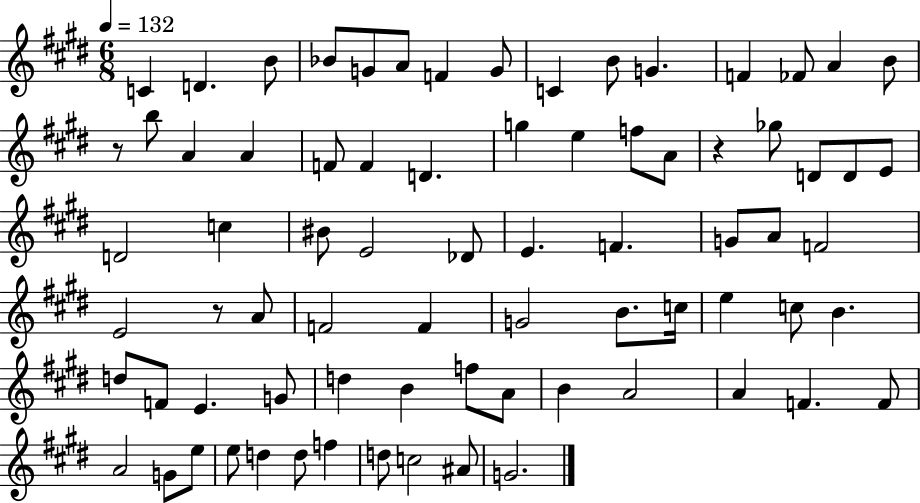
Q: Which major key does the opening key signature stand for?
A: E major